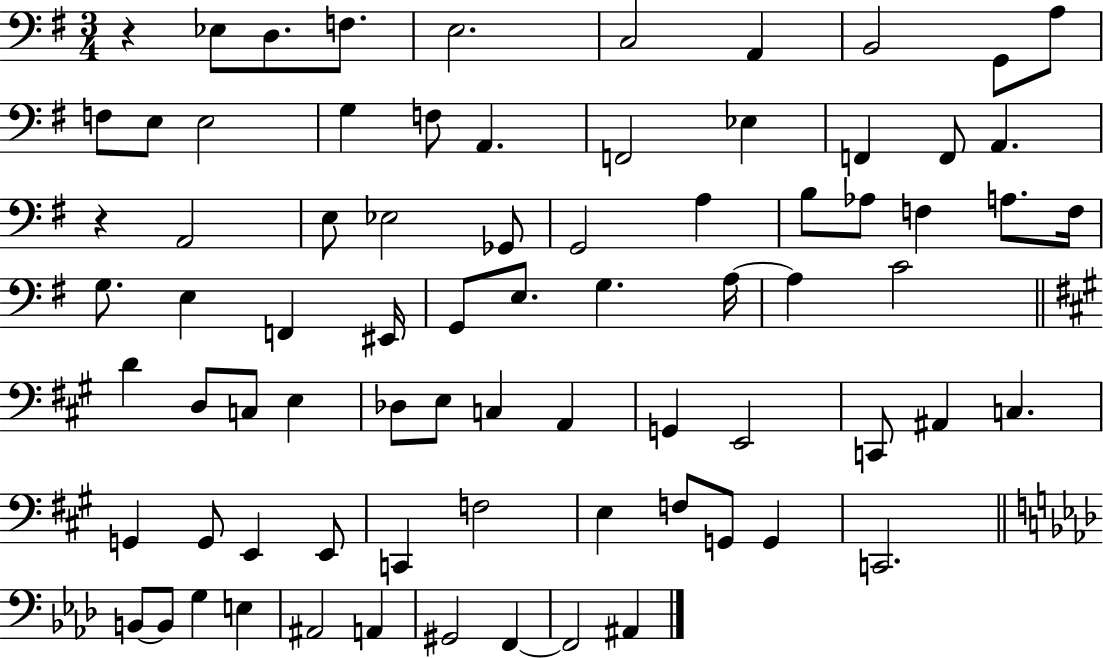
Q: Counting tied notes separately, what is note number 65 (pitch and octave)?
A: C2